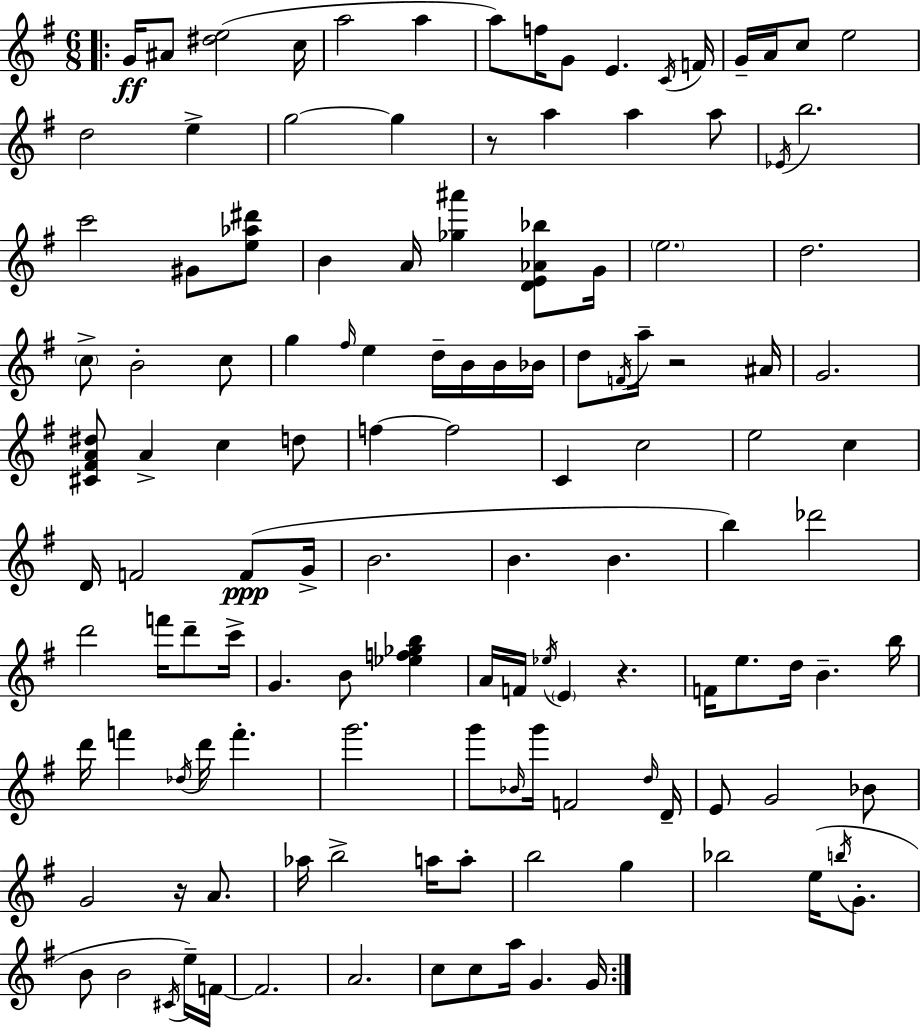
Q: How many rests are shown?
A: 4